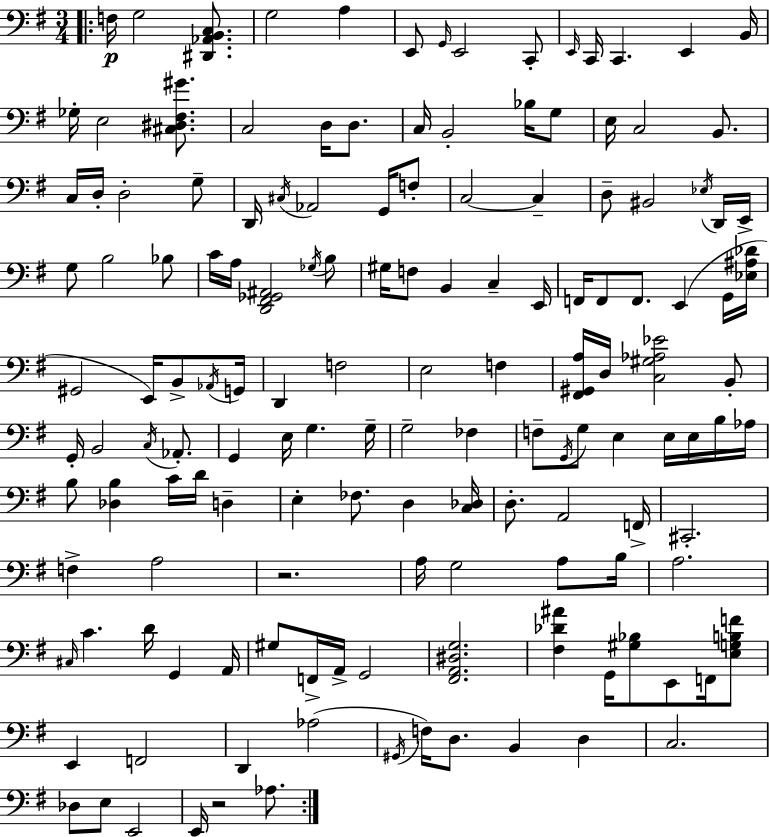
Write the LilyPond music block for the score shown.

{
  \clef bass
  \numericTimeSignature
  \time 3/4
  \key g \major
  \repeat volta 2 { \bar ".|:" f16\p g2 <dis, aes, b, c>8. | g2 a4 | e,8 \grace { g,16 } e,2 c,8-. | \grace { e,16 } c,16 c,4. e,4 b,16 | \break ges16-. e2 <cis dis fis gis'>8. | c2 d16 d8. | c16 b,2-. bes16 g8 | e16 c2 b,8. | \break c16 d16-. d2-. g8-- | d,16 \acciaccatura { cis16 } aes,2 g,16 f8-. | c2~ c4-- | d8-- bis,2 \acciaccatura { ees16 } d,16 e,16-> | \break g8 b2 bes8 | c'16 a16 <d, fis, ges, ais,>2 \acciaccatura { ges16 } b8 | gis16 f8 b,4 c4-- e,16 | f,16 f,8 f,8. e,4( g,16 <ees ais des'>16 | \break gis,2 e,16) b,8-> \acciaccatura { aes,16 } g,16 | d,4 f2 | e2 f4 | <fis, gis, a>16 d16 <c gis aes ees'>2 b,8-. | \break g,16-. b,2 \acciaccatura { c16 } aes,8.-. | g,4 e16 g4. g16-- | g2-- fes4 | f8-- \acciaccatura { g,16 } g8 e4 e16 e16 b16 aes16 | \break b8 <des b>4 c'16 d'16 d4-- | e4-. fes8. d4 <c des>16 | d8.-. a,2 f,16-> | cis,2.-. | \break f4-> a2 | r2. | a16 g2 a8 b16 | a2. | \break \grace { cis16 } c'4. d'16 g,4 a,16 | gis8 f,16-> a,16-> g,2 | <fis, a, dis g>2. | <fis des' ais'>4 g,16 <gis bes>8 e,8 f,16 <e g b f'>8 | \break e,4 f,2 | d,4 aes2( | \acciaccatura { gis,16 } f16) d8. b,4 d4 | c2. | \break des8 e8 e,2 | e,16 r2 aes8. | }
}